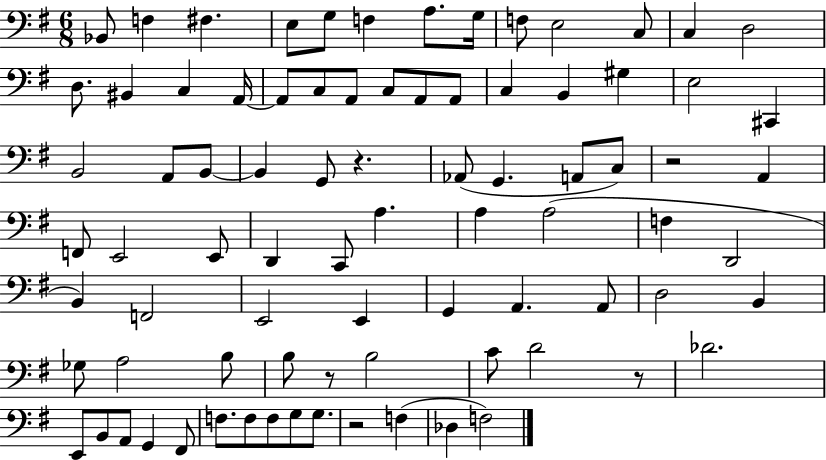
Bb2/e F3/q F#3/q. E3/e G3/e F3/q A3/e. G3/s F3/e E3/h C3/e C3/q D3/h D3/e. B#2/q C3/q A2/s A2/e C3/e A2/e C3/e A2/e A2/e C3/q B2/q G#3/q E3/h C#2/q B2/h A2/e B2/e B2/q G2/e R/q. Ab2/e G2/q. A2/e C3/e R/h A2/q F2/e E2/h E2/e D2/q C2/e A3/q. A3/q A3/h F3/q D2/h B2/q F2/h E2/h E2/q G2/q A2/q. A2/e D3/h B2/q Gb3/e A3/h B3/e B3/e R/e B3/h C4/e D4/h R/e Db4/h. E2/e B2/e A2/e G2/q F#2/e F3/e. F3/e F3/e G3/e G3/e. R/h F3/q Db3/q F3/h